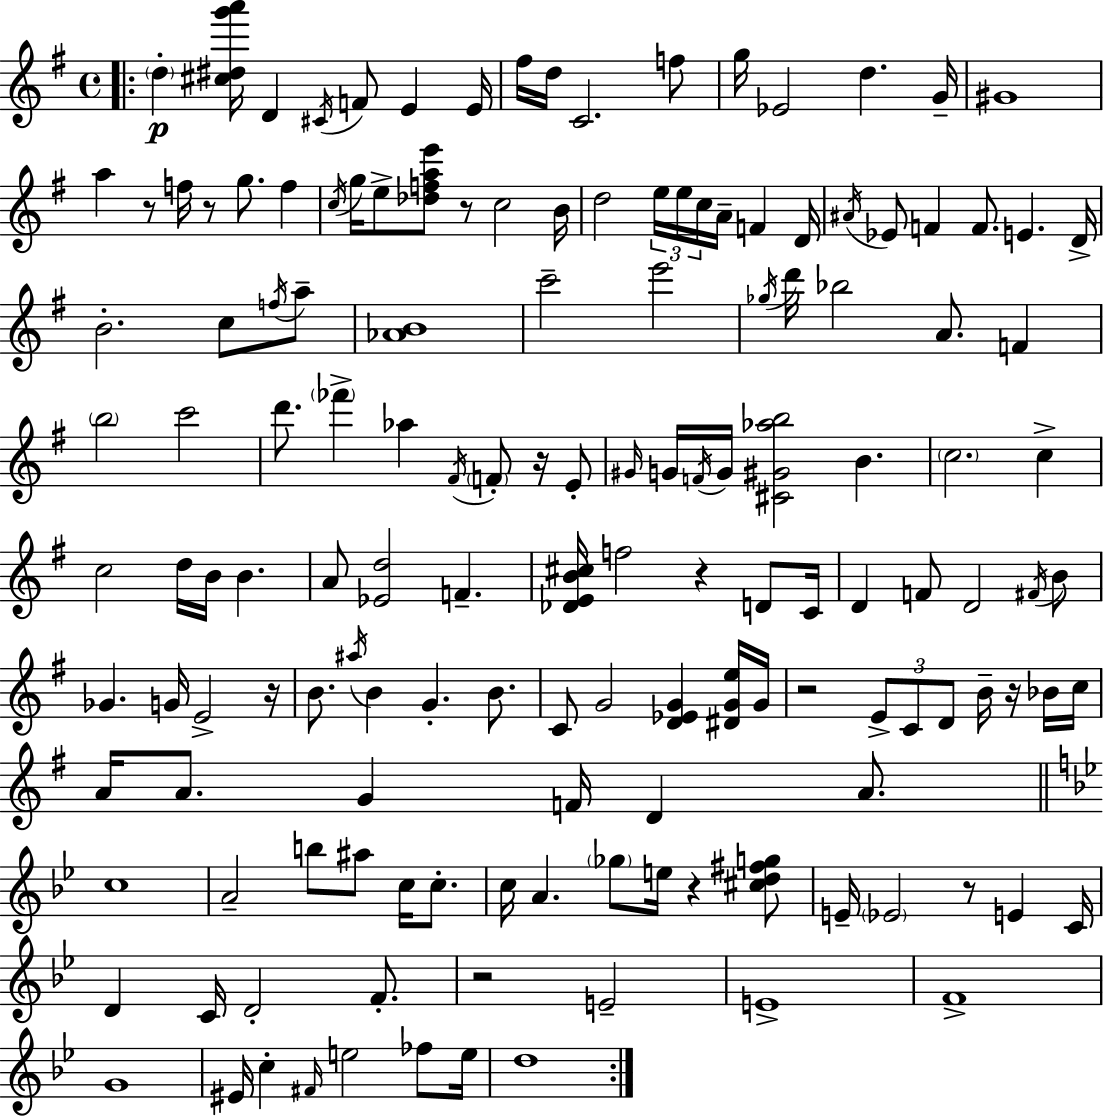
X:1
T:
M:C
L:1/8
K:Em
|: !p!.d2 [^c^dg'a']/2 =D2 {/^C/2} =F E2 E/2 | f/2 d/2 C6 =f | g/2 _E4 d3 !tenuto!G/2 | ^G8 |
a2 z =f/2 z g3/2 =f2 | {/c/2} g/2 !accent!e [_d=fae'] z c4 B/2 | d4 (3e/2 e/2 c/2 !tenuto!A/2 =F2 D/2 | {/^A/2} _E =F2 =F3/2 =E3 !accent!D/2 |
.B6 c {/=f/2} !tenuto!a | [_AB]8 | !tenuto!c'4 e'4 | {/_g/2} d'/2 _b4 A3/2 =F2 |
b4 c'4 | d'3/2 !accent!_f'2 _a2 {/^F/2} .=F z/2 .E | {^G/2} =G/2 {/=F/2} =G/2 [^C^G_ab]4 B3 | c6 !accent!c2 |
c4 d/2 B/2 B3 | A [_Ed]4 !tenuto!=F3 | [_DEB^c]/2 =f4 z2 =D =C/2 | D2 =F D4 {/^F/2} B |
_G3 =G/2 !accent!E4 z/2 | B3/2 {/^a/2} B2 .G3 B3/2 | C G4 [D_EG]2 [^DG=e]/2 G/2 | z4 (3!accent!E C D !tenuto!B/2 z/2 _B/2 c/2 |
A/2 A3/2 G2 =F/2 D2 A3/2 ||
K:Bb
c8 | !tenuto!A4 =b ^a c/2 .c3/2 | c/2 A3 _g =e/2 z2 [^cd^f=g] | !tenuto!=E/2 _E4 z =E2 C/2 |
D2 C/2 .D4 .F3/2 | z4 !tenuto!=E4 | !accent!=E8 | !accent!F8 |
G8 | ^E/2 .c2 {^F/2} =e4 _f =e/2 | d8 :|